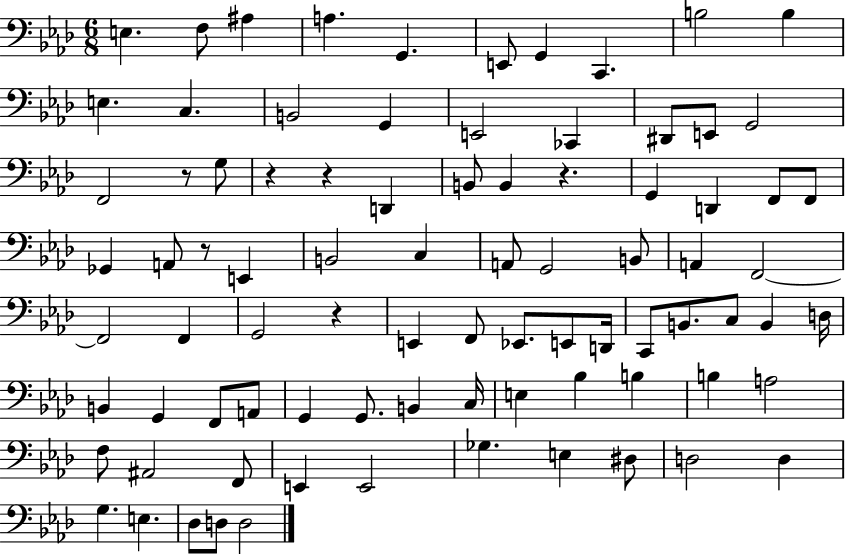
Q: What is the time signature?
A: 6/8